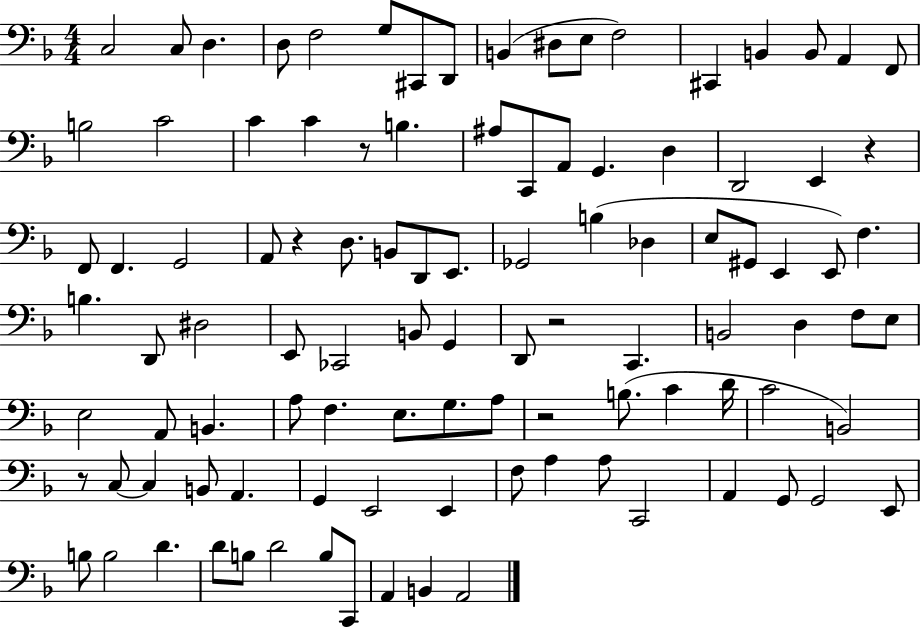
C3/h C3/e D3/q. D3/e F3/h G3/e C#2/e D2/e B2/q D#3/e E3/e F3/h C#2/q B2/q B2/e A2/q F2/e B3/h C4/h C4/q C4/q R/e B3/q. A#3/e C2/e A2/e G2/q. D3/q D2/h E2/q R/q F2/e F2/q. G2/h A2/e R/q D3/e. B2/e D2/e E2/e. Gb2/h B3/q Db3/q E3/e G#2/e E2/q E2/e F3/q. B3/q. D2/e D#3/h E2/e Cb2/h B2/e G2/q D2/e R/h C2/q. B2/h D3/q F3/e E3/e E3/h A2/e B2/q. A3/e F3/q. E3/e. G3/e. A3/e R/h B3/e. C4/q D4/s C4/h B2/h R/e C3/e C3/q B2/e A2/q. G2/q E2/h E2/q F3/e A3/q A3/e C2/h A2/q G2/e G2/h E2/e B3/e B3/h D4/q. D4/e B3/e D4/h B3/e C2/e A2/q B2/q A2/h